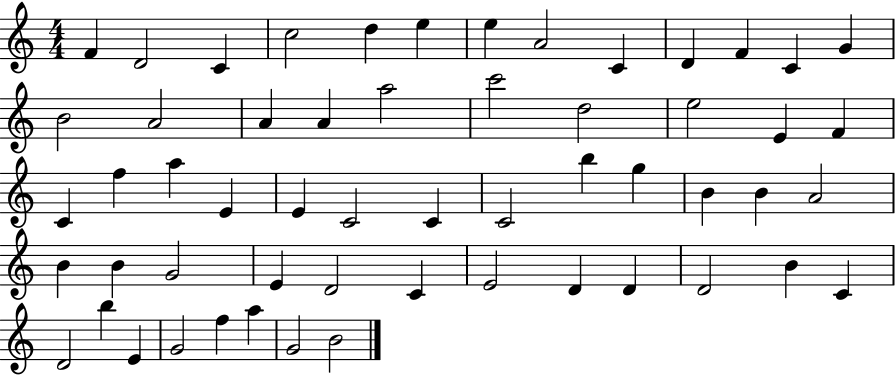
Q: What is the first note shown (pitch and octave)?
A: F4